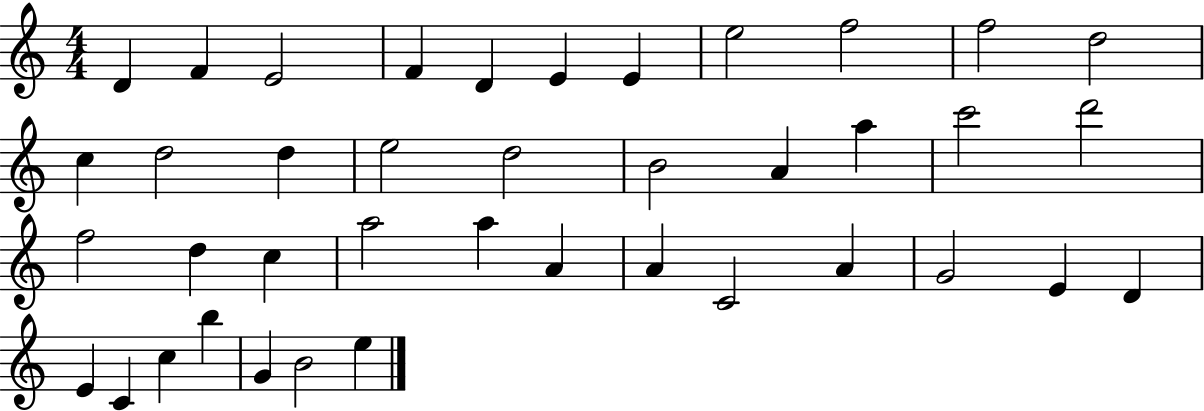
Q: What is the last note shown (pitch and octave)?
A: E5